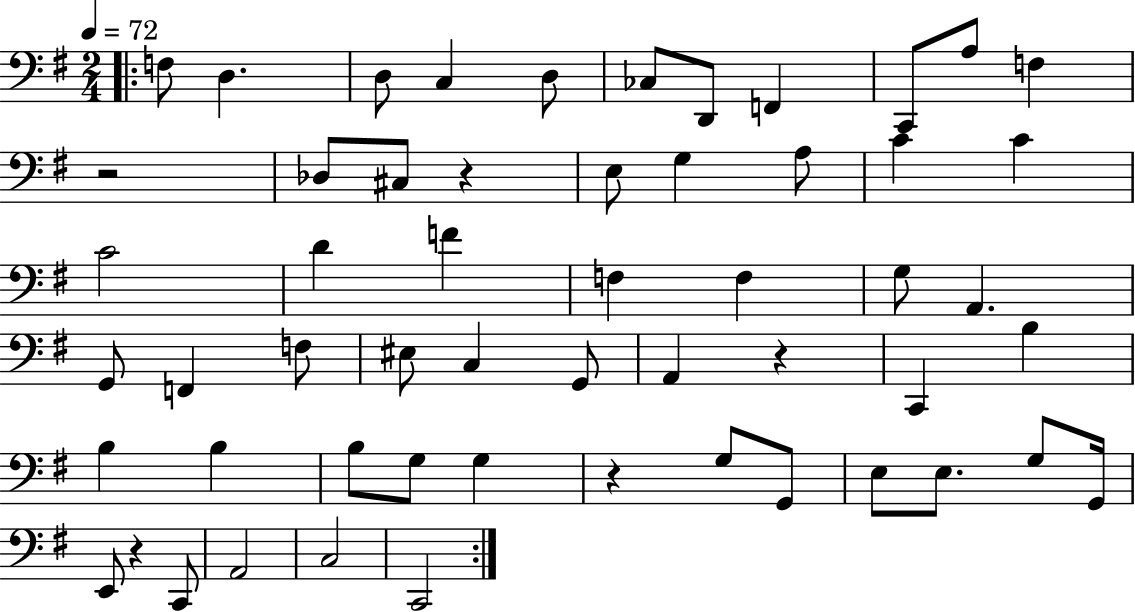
F3/e D3/q. D3/e C3/q D3/e Cb3/e D2/e F2/q C2/e A3/e F3/q R/h Db3/e C#3/e R/q E3/e G3/q A3/e C4/q C4/q C4/h D4/q F4/q F3/q F3/q G3/e A2/q. G2/e F2/q F3/e E#3/e C3/q G2/e A2/q R/q C2/q B3/q B3/q B3/q B3/e G3/e G3/q R/q G3/e G2/e E3/e E3/e. G3/e G2/s E2/e R/q C2/e A2/h C3/h C2/h